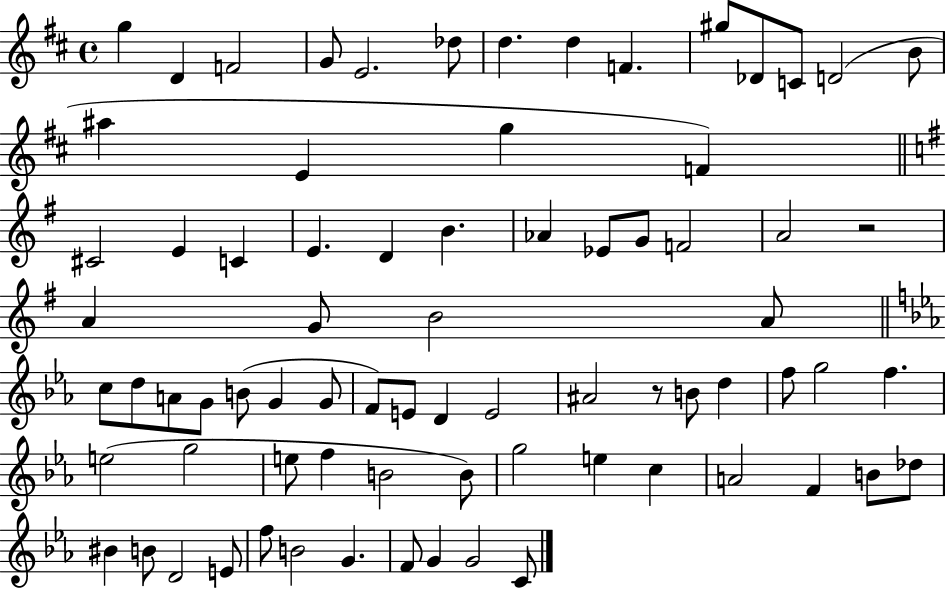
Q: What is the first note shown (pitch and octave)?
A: G5